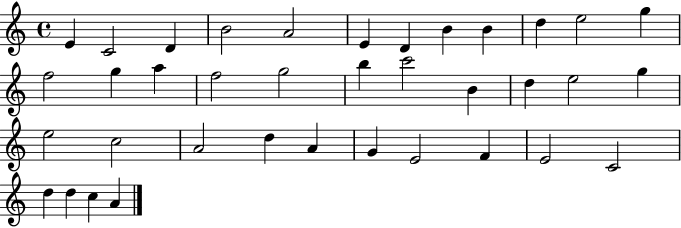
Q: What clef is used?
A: treble